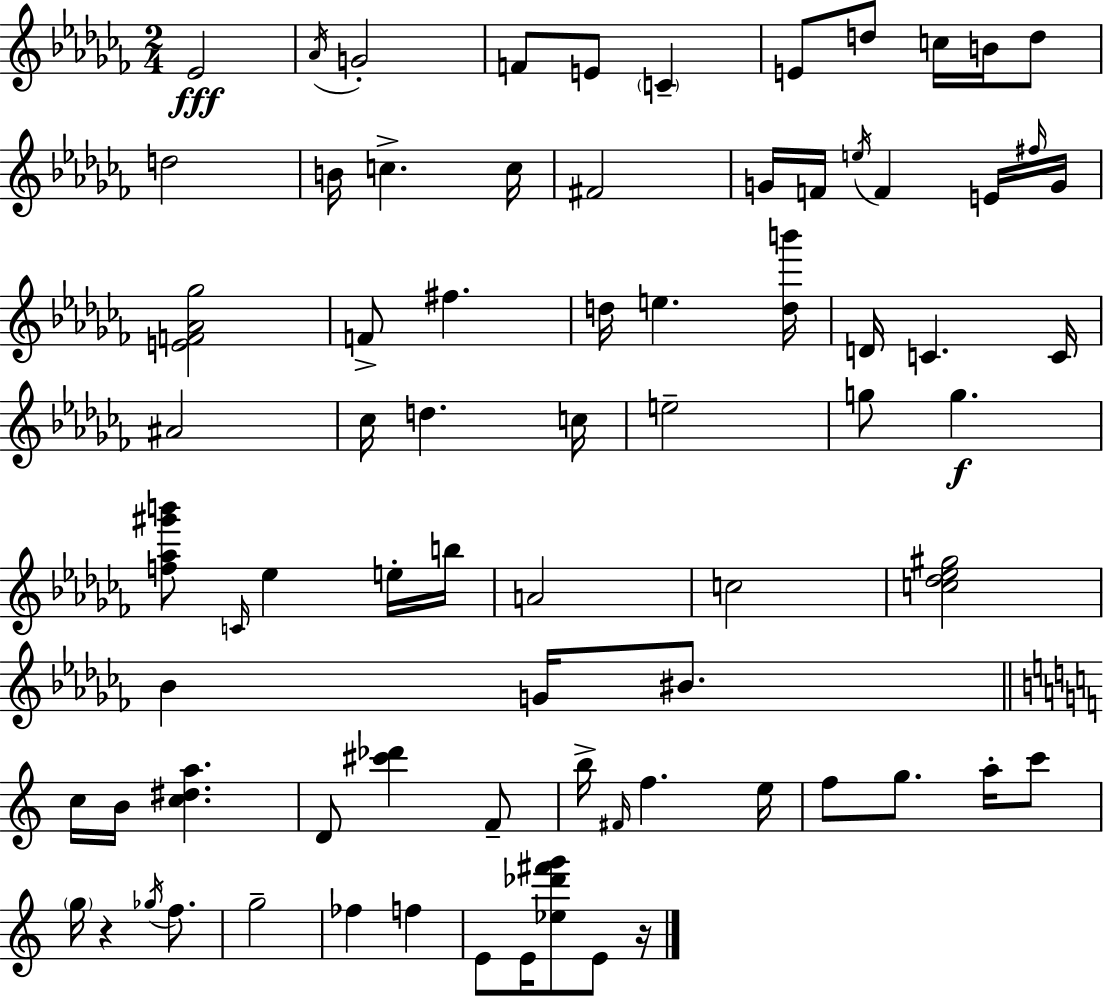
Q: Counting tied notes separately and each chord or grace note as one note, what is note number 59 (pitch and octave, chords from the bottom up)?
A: F5